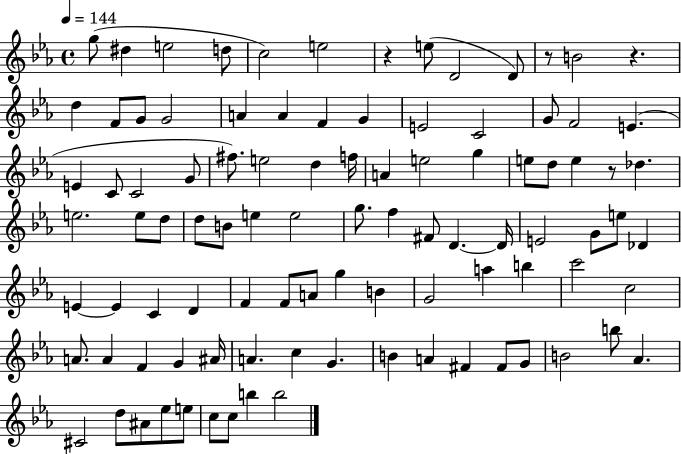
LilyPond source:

{
  \clef treble
  \time 4/4
  \defaultTimeSignature
  \key ees \major
  \tempo 4 = 144
  g''8( dis''4 e''2 d''8 | c''2) e''2 | r4 e''8( d'2 d'8) | r8 b'2 r4. | \break d''4 f'8 g'8 g'2 | a'4 a'4 f'4 g'4 | e'2 c'2 | g'8 f'2 e'4.( | \break e'4 c'8 c'2 g'8 | fis''8.) e''2 d''4 f''16 | a'4 e''2 g''4 | e''8 d''8 e''4 r8 des''4. | \break e''2. e''8 d''8 | d''8 b'8 e''4 e''2 | g''8. f''4 fis'8 d'4.~ d'16 | e'2 g'8 e''8 des'4 | \break e'4~ e'4 c'4 d'4 | f'4 f'8 a'8 g''4 b'4 | g'2 a''4 b''4 | c'''2 c''2 | \break a'8. a'4 f'4 g'4 ais'16 | a'4. c''4 g'4. | b'4 a'4 fis'4 fis'8 g'8 | b'2 b''8 aes'4. | \break cis'2 d''8 ais'8 ees''8 e''8 | c''8 c''8 b''4 b''2 | \bar "|."
}